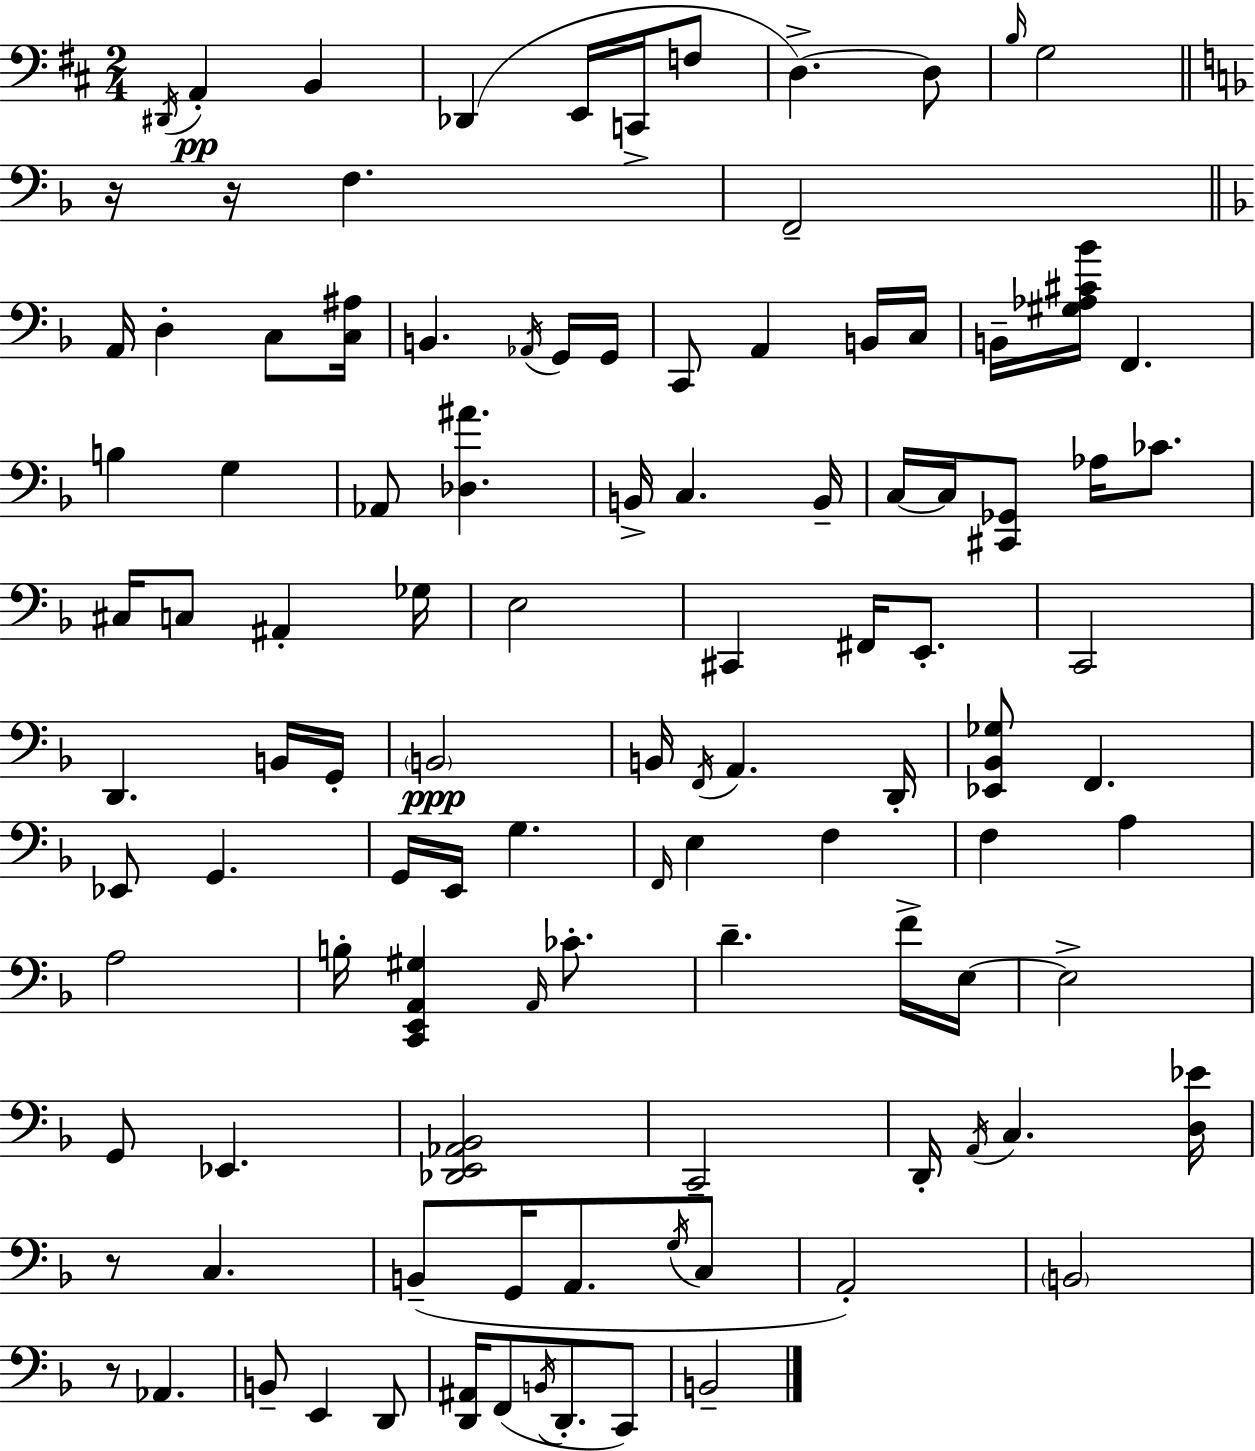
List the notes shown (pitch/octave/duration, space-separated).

{D#2/s} A2/q B2/q Db2/q E2/s C2/s F3/e D3/q. D3/e {B3/s} G3/h R/s R/s F3/q. F2/h A2/s D3/q C3/e [C3,A#3]/s B2/q. {Ab2/s} G2/s G2/s C2/e A2/q B2/s C3/s B2/s [G#3,Ab3,C#4,Bb4]/s F2/q. B3/q G3/q Ab2/e [Db3,A#4]/q. B2/s C3/q. B2/s C3/s C3/s [C#2,Gb2]/e Ab3/s Cb4/e. C#3/s C3/e A#2/q Gb3/s E3/h C#2/q F#2/s E2/e. C2/h D2/q. B2/s G2/s B2/h B2/s {F2/s} A2/q. D2/s [Eb2,Bb2,Gb3]/e F2/q. Eb2/e G2/q. G2/s E2/s G3/q. {F2/s} E3/q F3/q F3/q A3/q A3/h B3/s [C2,E2,A2,G#3]/q {A2/s} Cb4/e. D4/q. F4/s E3/s E3/h G2/e Eb2/q. [Db2,E2,Ab2,Bb2]/h C2/h D2/s {A2/s} C3/q. [D3,Eb4]/s R/e C3/q. B2/e G2/s A2/e. {G3/s} C3/e A2/h B2/h R/e Ab2/q. B2/e E2/q D2/e [D2,A#2]/s F2/e {B2/s} D2/e. C2/e B2/h